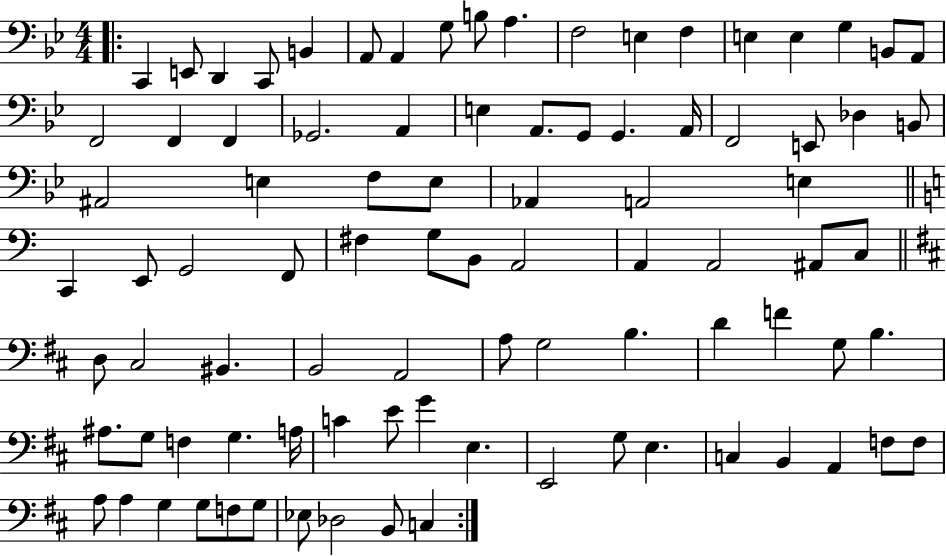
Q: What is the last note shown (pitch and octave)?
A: C3